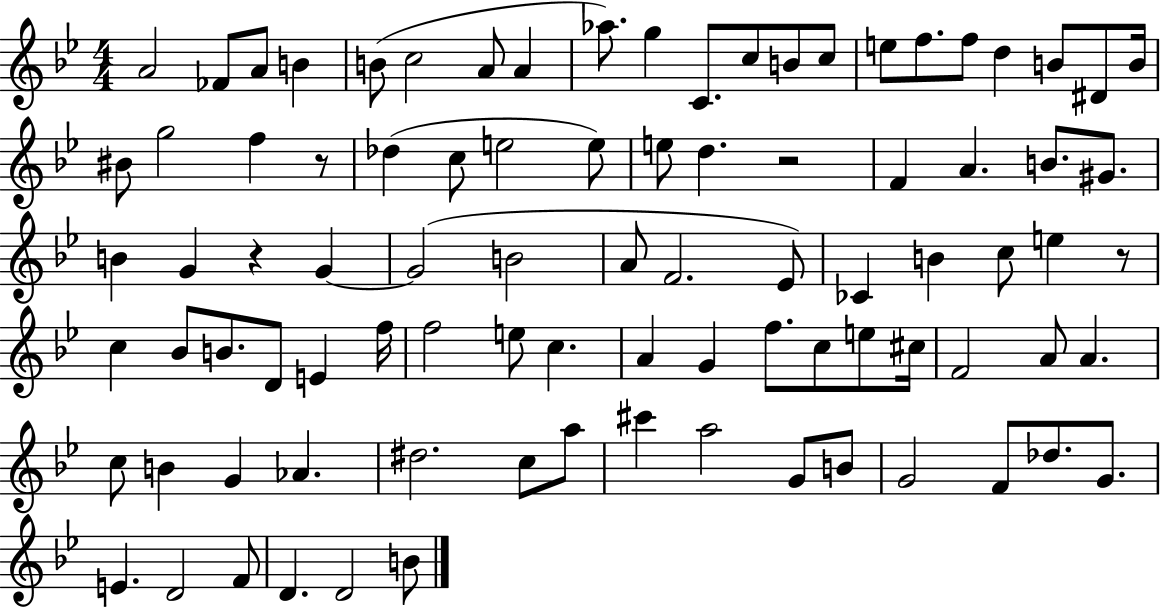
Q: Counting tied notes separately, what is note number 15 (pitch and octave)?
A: E5